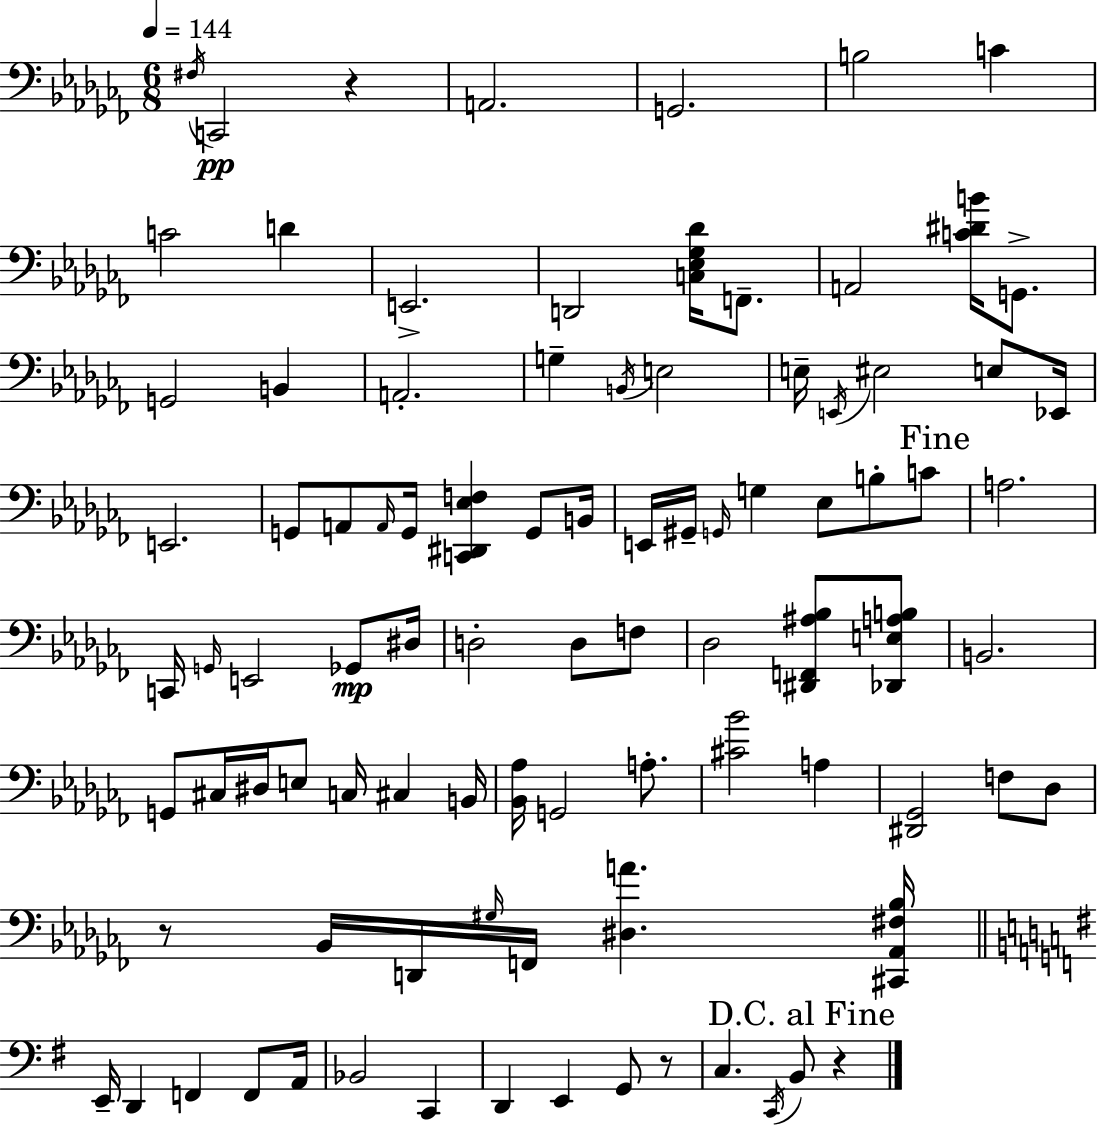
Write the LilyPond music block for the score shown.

{
  \clef bass
  \numericTimeSignature
  \time 6/8
  \key aes \minor
  \tempo 4 = 144
  \acciaccatura { fis16 }\pp c,2 r4 | a,2. | g,2. | b2 c'4 | \break c'2 d'4 | e,2.-> | d,2 <c ees ges des'>16 f,8.-- | a,2 <c' dis' b'>16 g,8.-> | \break g,2 b,4 | a,2.-. | g4-- \acciaccatura { b,16 } e2 | e16-- \acciaccatura { e,16 } eis2 e8 ees,16 | \break e,2. | g,8 a,8 \grace { a,16 } g,16 <c, dis, ees f>4 g,8 b,16 | e,16 gis,16-- \grace { g,16 } g4 ees8 b8-. c'8 | \once \override Score.RehearsalMark.break-visibility = #begin-of-line-invisible \once \override Score.RehearsalMark.self-alignment-X = #RIGHT \mark "Fine" a2. | \break c,16 \grace { g,16 } e,2 ges,8\mp dis16 | d2-. d8 f8 | des2 <dis, f, ais bes>8 <des, e a b>8 | b,2. | \break g,8 cis16 dis16 e8 c16 cis4 b,16 | <bes, aes>16 g,2 a8.-. | <cis' bes'>2 a4 | <dis, ges,>2 f8 des8 | \break r8 bes,16 d,16 \grace { gis16 } f,16 <dis a'>4. <cis, aes, fis bes>16 | \bar "||" \break \key g \major e,16-- d,4 f,4 f,8 a,16 | bes,2 c,4 | d,4 e,4 g,8 r8 | c4. \acciaccatura { c,16 } b,8 r4 | \break \once \override Score.RehearsalMark.break-visibility = #begin-of-line-invisible \once \override Score.RehearsalMark.self-alignment-X = #RIGHT \mark "D.C. al Fine" \bar "|."
}